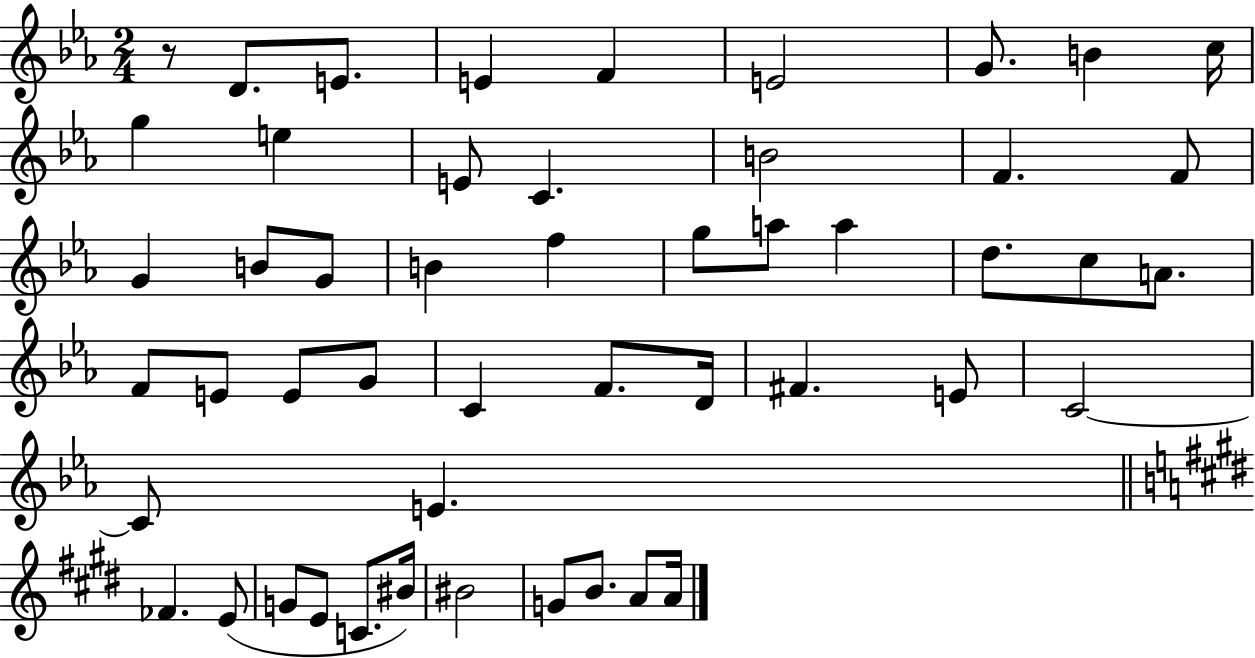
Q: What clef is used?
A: treble